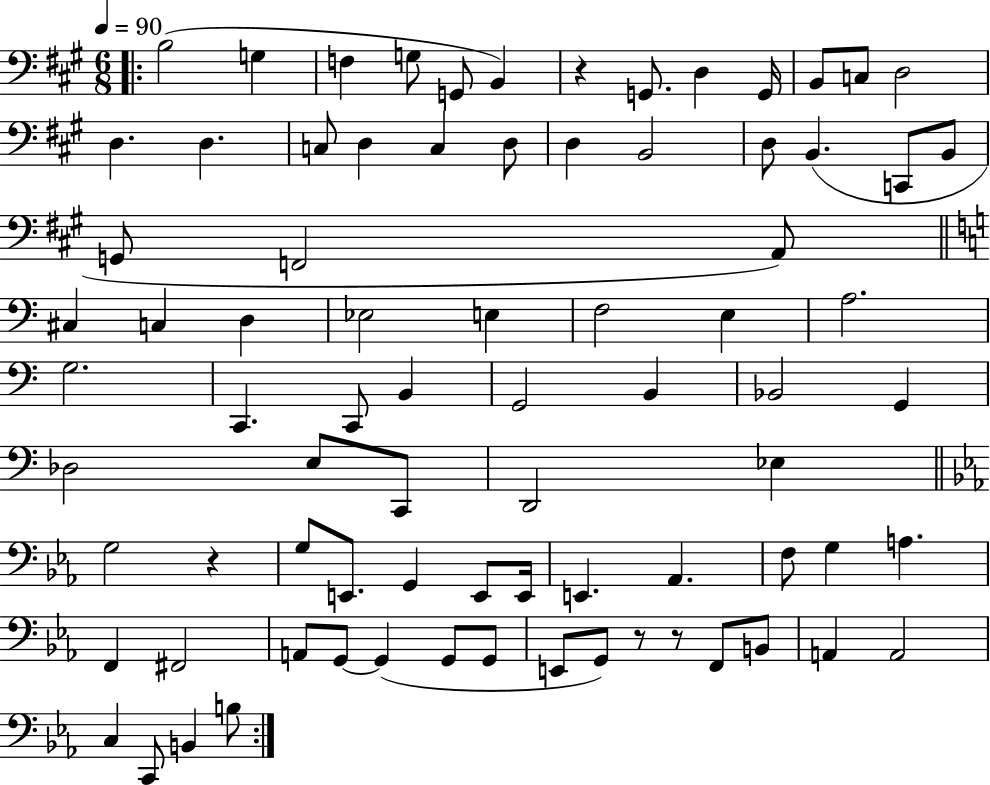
B3/h G3/q F3/q G3/e G2/e B2/q R/q G2/e. D3/q G2/s B2/e C3/e D3/h D3/q. D3/q. C3/e D3/q C3/q D3/e D3/q B2/h D3/e B2/q. C2/e B2/e G2/e F2/h A2/e C#3/q C3/q D3/q Eb3/h E3/q F3/h E3/q A3/h. G3/h. C2/q. C2/e B2/q G2/h B2/q Bb2/h G2/q Db3/h E3/e C2/e D2/h Eb3/q G3/h R/q G3/e E2/e. G2/q E2/e E2/s E2/q. Ab2/q. F3/e G3/q A3/q. F2/q F#2/h A2/e G2/e G2/q G2/e G2/e E2/e G2/e R/e R/e F2/e B2/e A2/q A2/h C3/q C2/e B2/q B3/e